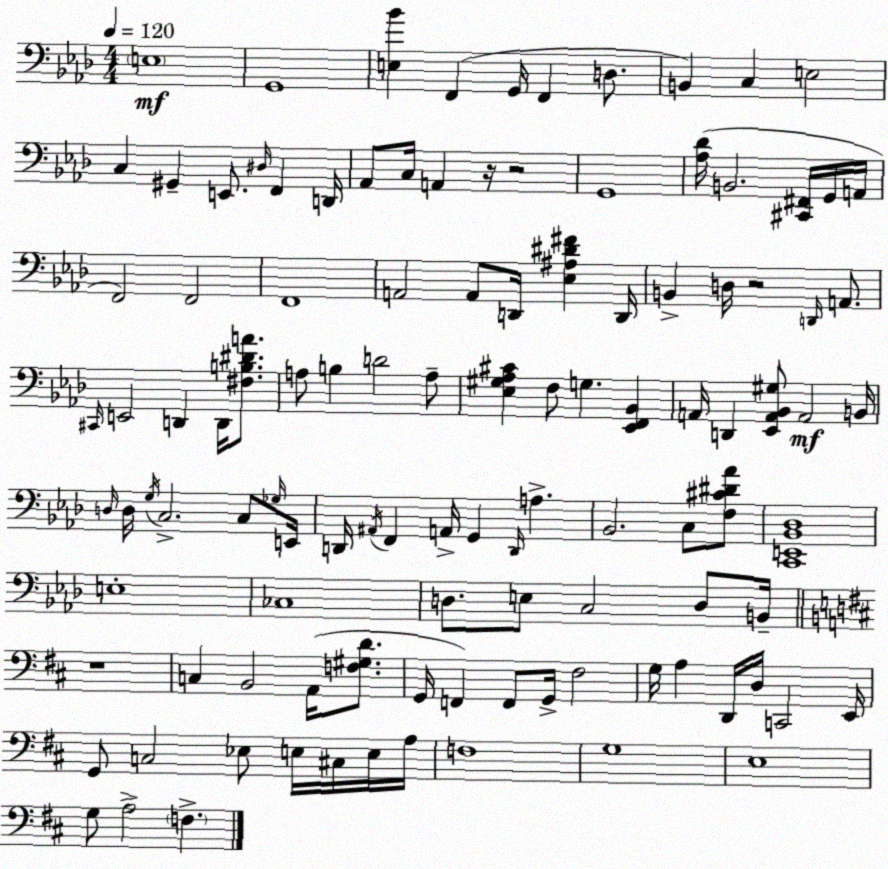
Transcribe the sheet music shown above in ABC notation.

X:1
T:
M:4/4
L:1/8
Q:1/4=120
K:Ab clef=bass
!mf!=E,8 | G,,8 | [=E,B]2 (F,,2 G,,/2 F,,2 =D,3/2 | =B,,2) C,2 =E,4 |
C,2 !tenuto!^G,,2 =E,,3/2 {^D,/2} F,,2 =D,,/2 | A,, C,/2 =A,,2 z/2 z4 | G,,8 | ([A,D]/2 =B,,6 [^C,,^F,,]/2 G,,/2 =A,,/2 |
F,,4) F,,4 | F,,8 | =A,,4 =A,, =D,,/2 [E,^A,^D^F]2 =D,,/2 | !accent!=B,,2 =D,/2 z4 {=D,,/2} =A,,3/2 |
{^C,,/2} =E,,4 =D,,2 =D,,/2 [^F,=B,^D=A]3/2 | =A, =B,2 =D4 !tenuto!=A, | [E,^G,A,^C]2 F, =G,3 [E,,F,,B,,]2 | =A,,/2 =D,,2 [E,,=A,,B,,^G,] !mf!=A,,4 =B,,/2 |
{=D,/2} =D,/2 {/G,/2} !accent!C,6 C, {_G,/2} =E,,/2 | =D,,/2 {/^A,,/2} F,,2 !accent!=A,,/2 G,,2 {=D,,/2} !accent!=A,3 | B,,6 C, [F,^C^DA] | [C,,=E,,B,,D,]8 |
.=E,8 | _C,8 | =D,3/2 =E, C,4 =D, !tenuto!=B,,/2 ||
K:D clef=bass
z8 | =C,2 B,,4 (A,,/2 [=F,^G,D]3/2 | G,,/2 =F,,2) =F,, !accent!G,,/2 ^F,4 | G,/2 A,2 D,,/2 D,/2 =C,,4 E,,/2 |
G,, =C,4 _E, =E,/2 ^C,/2 =E,/2 A,/2 | =F,8 | G,8 | E,8 |
G, !accent!A,4 !accent!=F,3 |]